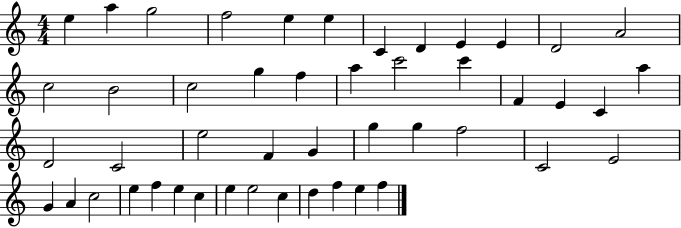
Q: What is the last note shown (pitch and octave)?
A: F5